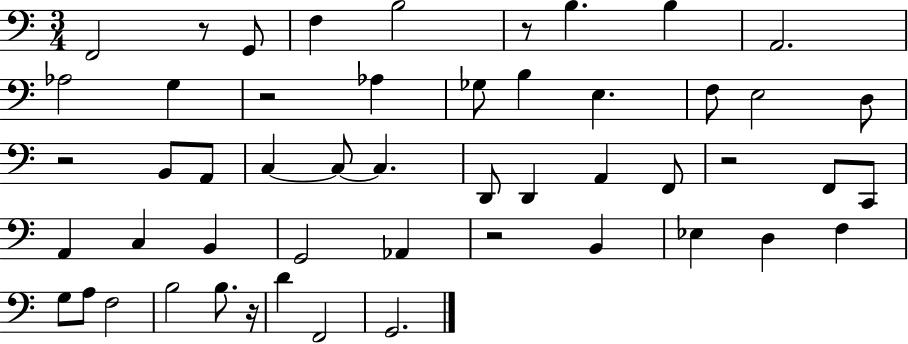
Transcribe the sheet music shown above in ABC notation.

X:1
T:
M:3/4
L:1/8
K:C clef=bass
F,,4 z G,, | F,2 B,4 | z B,3 B,2 | A,,6 |
_A,4 G,2 | z4 _A,2 | _G, B,2 E,3 | F, E,4 D, |
z4 B,, A,, | C,2- C,- C,3 | D,, D,,2 A,,2 F,, | z4 F,, C,, |
A,,2 C,2 B,,2 | G,,4 _A,,2 | z4 B,,2 | _E,2 D,2 F,2 |
G, A, F,4 | B,4 B,3/2 z/2 | D2 F,,4 | G,,6 |]